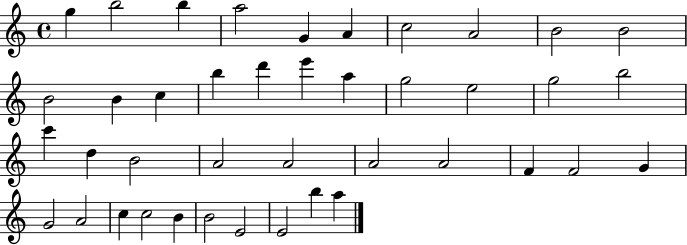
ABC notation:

X:1
T:
M:C
L:1/8
K:C
g2 b4 b2 | a4 G2 A2 | c4 A4 | B4 B4 |
B4 B2 c2 | b2 d'2 e'2 a2 | g4 e4 | g4 b4 |
c'2 d2 B4 | A4 A4 | A4 A4 | F2 F4 G2 |
G4 A4 | c2 c4 B2 | B4 E4 | E4 b2 a2 |]